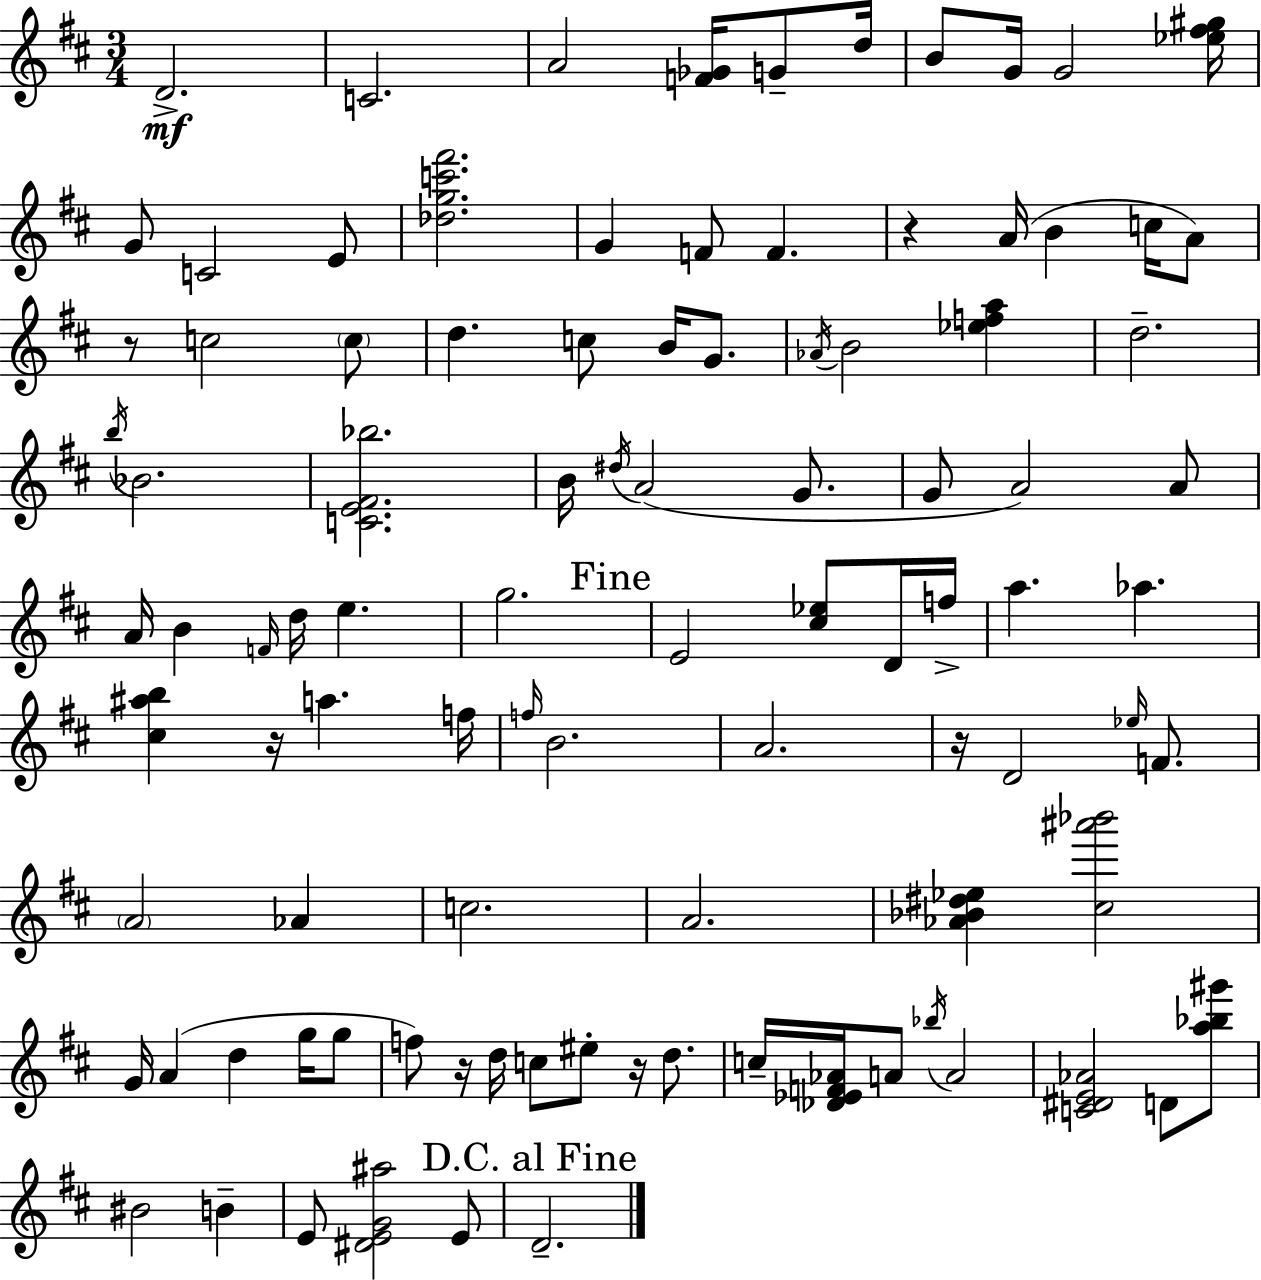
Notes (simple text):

D4/h. C4/h. A4/h [F4,Gb4]/s G4/e D5/s B4/e G4/s G4/h [Eb5,F#5,G#5]/s G4/e C4/h E4/e [Db5,G5,C6,F#6]/h. G4/q F4/e F4/q. R/q A4/s B4/q C5/s A4/e R/e C5/h C5/e D5/q. C5/e B4/s G4/e. {Ab4/s} B4/h [Eb5,F5,A5]/q D5/h. {B5/s} Bb4/h. [C4,E4,F#4,Bb5]/h. B4/s {D#5/s} A4/h G4/e. G4/e A4/h A4/e A4/s B4/q {F4/s} D5/s E5/q. G5/h. E4/h [C#5,Eb5]/e D4/s F5/s A5/q. Ab5/q. [C#5,A#5,B5]/q R/s A5/q. F5/s {F5/s} B4/h. A4/h. R/s D4/h {Eb5/s} F4/e. A4/h Ab4/q C5/h. A4/h. [Ab4,Bb4,D#5,Eb5]/q [C#5,A#6,Bb6]/h G4/s A4/q D5/q G5/s G5/e F5/e R/s D5/s C5/e E#5/e R/s D5/e. C5/s [Db4,Eb4,F4,Ab4]/s A4/e {Bb5/s} A4/h [C4,D#4,E4,Ab4]/h D4/e [A5,Bb5,G#6]/e B#4/h B4/q E4/e [D#4,E4,G4,A#5]/h E4/e D4/h.